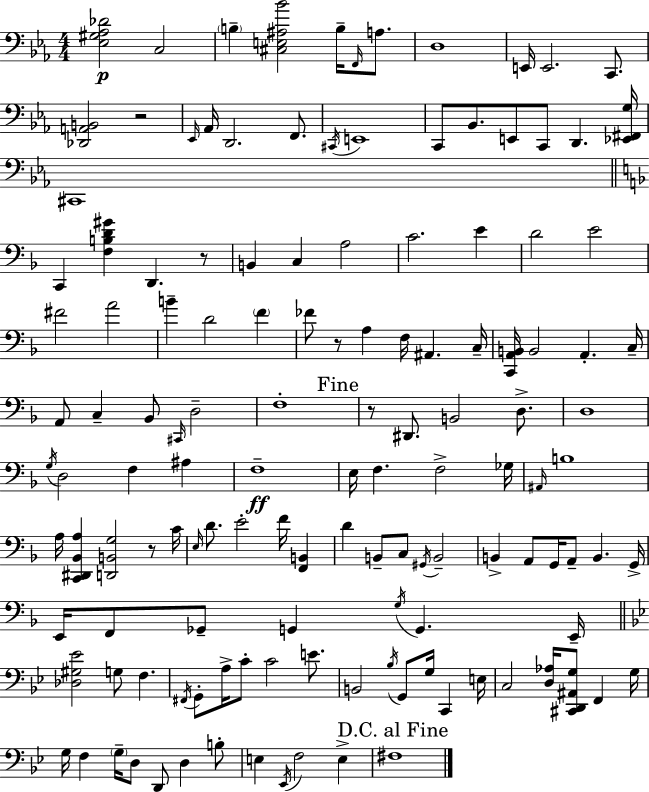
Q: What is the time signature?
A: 4/4